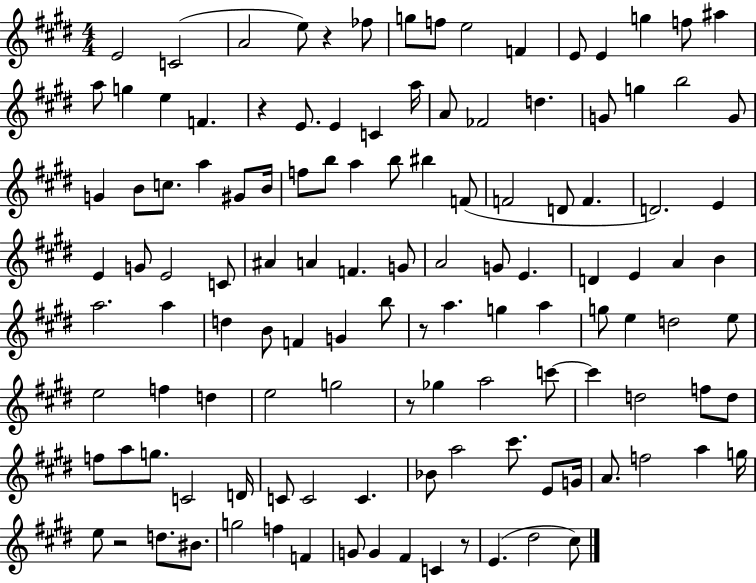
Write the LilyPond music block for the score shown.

{
  \clef treble
  \numericTimeSignature
  \time 4/4
  \key e \major
  e'2 c'2( | a'2 e''8) r4 fes''8 | g''8 f''8 e''2 f'4 | e'8 e'4 g''4 f''8 ais''4 | \break a''8 g''4 e''4 f'4. | r4 e'8. e'4 c'4 a''16 | a'8 fes'2 d''4. | g'8 g''4 b''2 g'8 | \break g'4 b'8 c''8. a''4 gis'8 b'16 | f''8 b''8 a''4 b''8 bis''4 f'8( | f'2 d'8 f'4. | d'2.) e'4 | \break e'4 g'8 e'2 c'8 | ais'4 a'4 f'4. g'8 | a'2 g'8 e'4. | d'4 e'4 a'4 b'4 | \break a''2. a''4 | d''4 b'8 f'4 g'4 b''8 | r8 a''4. g''4 a''4 | g''8 e''4 d''2 e''8 | \break e''2 f''4 d''4 | e''2 g''2 | r8 ges''4 a''2 c'''8~ | c'''4 d''2 f''8 d''8 | \break f''8 a''8 g''8. c'2 d'16 | c'8 c'2 c'4. | bes'8 a''2 cis'''8. e'8 g'16 | a'8. f''2 a''4 g''16 | \break e''8 r2 d''8. bis'8. | g''2 f''4 f'4 | g'8 g'4 fis'4 c'4 r8 | e'4.( dis''2 cis''8) | \break \bar "|."
}